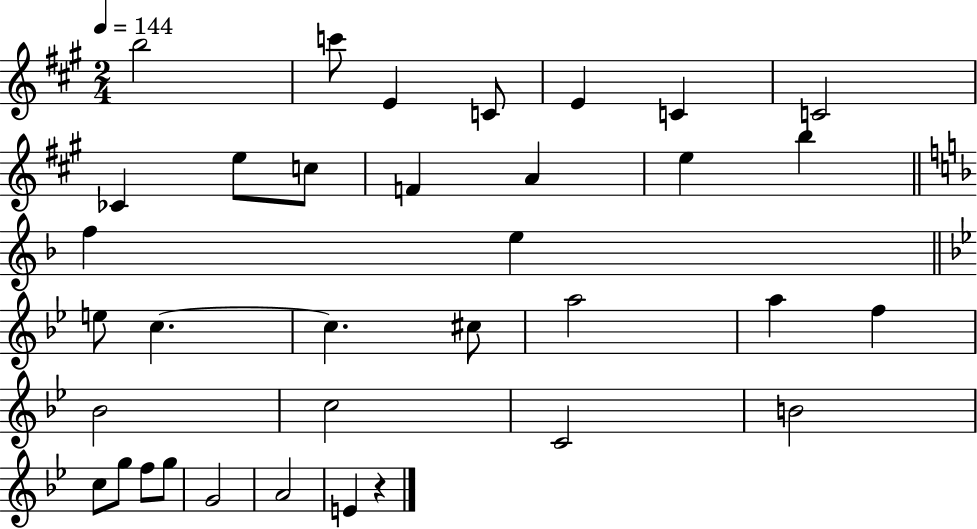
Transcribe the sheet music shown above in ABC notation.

X:1
T:
M:2/4
L:1/8
Q:1/4=144
K:A
b4 | =c' E2 =C | E2 =C2 | =C4 |
_C2 e =c | =F2 A2 | e2 b2 ||
K:Dm
f2 e2 ||
K:Bb
=e c3- | c3 ^c | a4 | a2 f2 |
B4 | c4 | C4 | =B4 |
c g f g | G4 | A4 | =E2 z2 |]